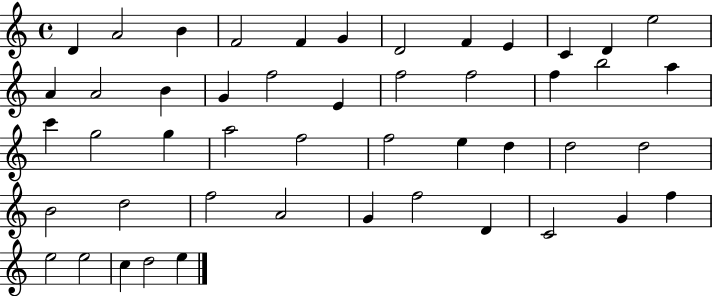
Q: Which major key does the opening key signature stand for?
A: C major